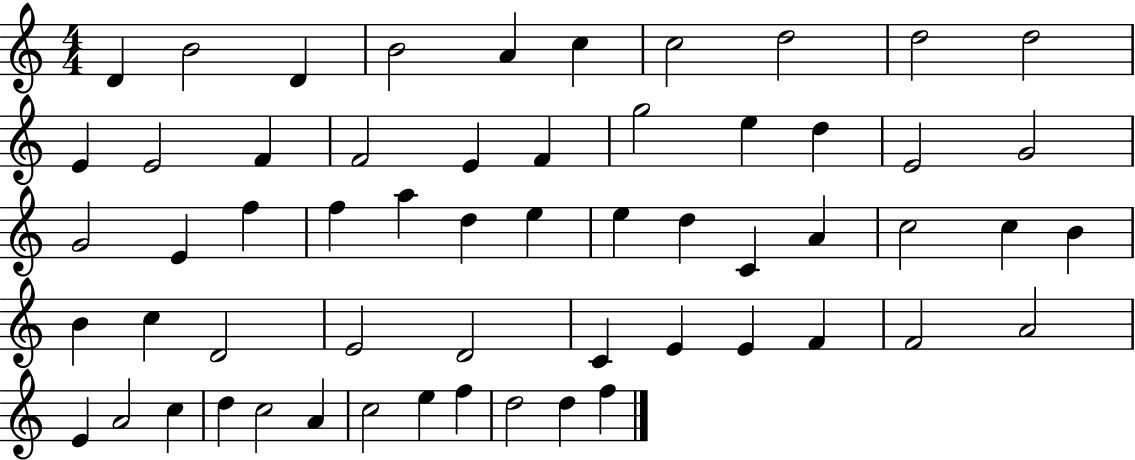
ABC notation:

X:1
T:
M:4/4
L:1/8
K:C
D2 B4 D2 | B4 A2 c2 | c4 d4 | d4 d4 |
E2 E4 F2 | F4 E2 F2 | g4 e2 d2 | E4 G4 |
G4 E2 f2 | f2 a2 d2 e2 | e2 d2 C2 A2 | c4 c2 B2 |
B2 c2 D4 | E4 D4 | C2 E2 E2 F2 | F4 A4 |
E2 A4 c2 | d2 c4 A2 | c4 e2 f2 | d4 d2 f2 |]